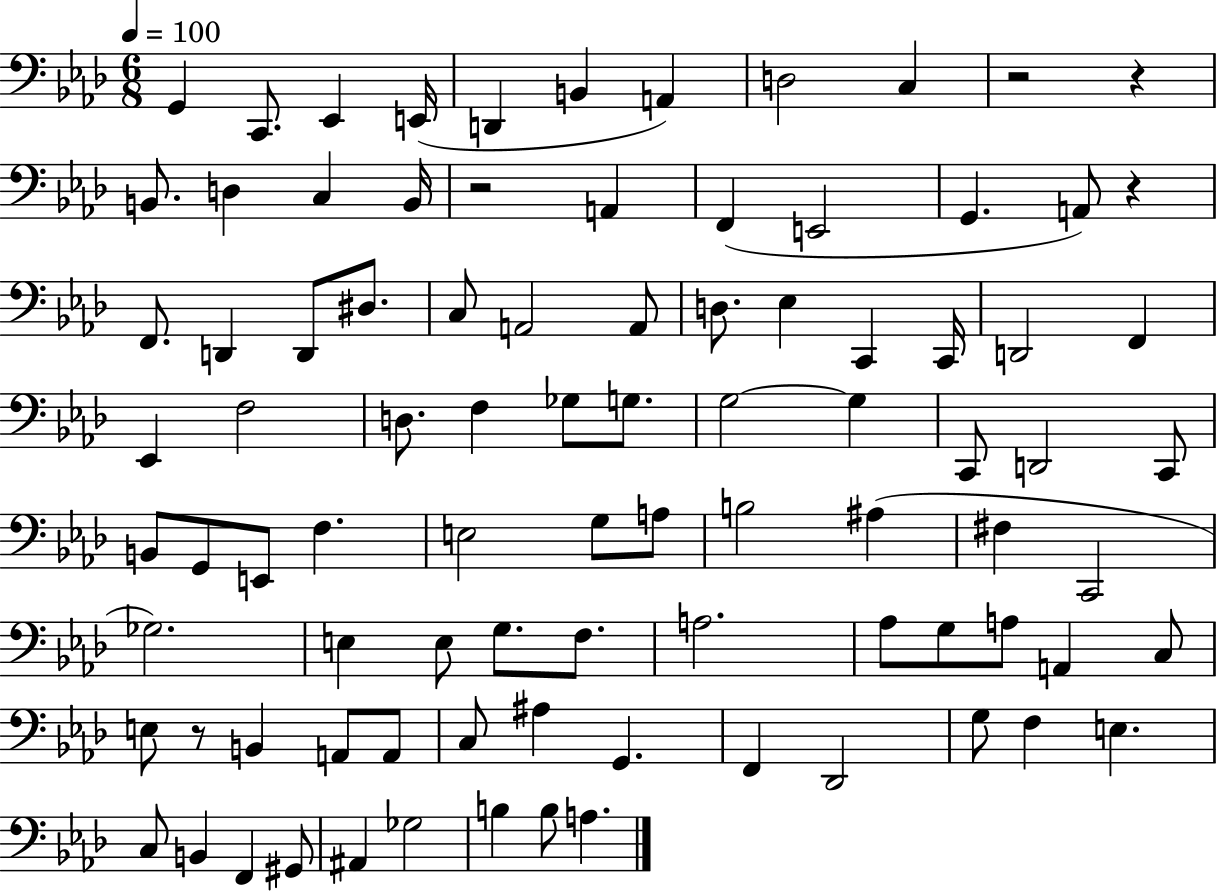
{
  \clef bass
  \numericTimeSignature
  \time 6/8
  \key aes \major
  \tempo 4 = 100
  g,4 c,8. ees,4 e,16( | d,4 b,4 a,4) | d2 c4 | r2 r4 | \break b,8. d4 c4 b,16 | r2 a,4 | f,4( e,2 | g,4. a,8) r4 | \break f,8. d,4 d,8 dis8. | c8 a,2 a,8 | d8. ees4 c,4 c,16 | d,2 f,4 | \break ees,4 f2 | d8. f4 ges8 g8. | g2~ g4 | c,8 d,2 c,8 | \break b,8 g,8 e,8 f4. | e2 g8 a8 | b2 ais4( | fis4 c,2 | \break ges2.) | e4 e8 g8. f8. | a2. | aes8 g8 a8 a,4 c8 | \break e8 r8 b,4 a,8 a,8 | c8 ais4 g,4. | f,4 des,2 | g8 f4 e4. | \break c8 b,4 f,4 gis,8 | ais,4 ges2 | b4 b8 a4. | \bar "|."
}